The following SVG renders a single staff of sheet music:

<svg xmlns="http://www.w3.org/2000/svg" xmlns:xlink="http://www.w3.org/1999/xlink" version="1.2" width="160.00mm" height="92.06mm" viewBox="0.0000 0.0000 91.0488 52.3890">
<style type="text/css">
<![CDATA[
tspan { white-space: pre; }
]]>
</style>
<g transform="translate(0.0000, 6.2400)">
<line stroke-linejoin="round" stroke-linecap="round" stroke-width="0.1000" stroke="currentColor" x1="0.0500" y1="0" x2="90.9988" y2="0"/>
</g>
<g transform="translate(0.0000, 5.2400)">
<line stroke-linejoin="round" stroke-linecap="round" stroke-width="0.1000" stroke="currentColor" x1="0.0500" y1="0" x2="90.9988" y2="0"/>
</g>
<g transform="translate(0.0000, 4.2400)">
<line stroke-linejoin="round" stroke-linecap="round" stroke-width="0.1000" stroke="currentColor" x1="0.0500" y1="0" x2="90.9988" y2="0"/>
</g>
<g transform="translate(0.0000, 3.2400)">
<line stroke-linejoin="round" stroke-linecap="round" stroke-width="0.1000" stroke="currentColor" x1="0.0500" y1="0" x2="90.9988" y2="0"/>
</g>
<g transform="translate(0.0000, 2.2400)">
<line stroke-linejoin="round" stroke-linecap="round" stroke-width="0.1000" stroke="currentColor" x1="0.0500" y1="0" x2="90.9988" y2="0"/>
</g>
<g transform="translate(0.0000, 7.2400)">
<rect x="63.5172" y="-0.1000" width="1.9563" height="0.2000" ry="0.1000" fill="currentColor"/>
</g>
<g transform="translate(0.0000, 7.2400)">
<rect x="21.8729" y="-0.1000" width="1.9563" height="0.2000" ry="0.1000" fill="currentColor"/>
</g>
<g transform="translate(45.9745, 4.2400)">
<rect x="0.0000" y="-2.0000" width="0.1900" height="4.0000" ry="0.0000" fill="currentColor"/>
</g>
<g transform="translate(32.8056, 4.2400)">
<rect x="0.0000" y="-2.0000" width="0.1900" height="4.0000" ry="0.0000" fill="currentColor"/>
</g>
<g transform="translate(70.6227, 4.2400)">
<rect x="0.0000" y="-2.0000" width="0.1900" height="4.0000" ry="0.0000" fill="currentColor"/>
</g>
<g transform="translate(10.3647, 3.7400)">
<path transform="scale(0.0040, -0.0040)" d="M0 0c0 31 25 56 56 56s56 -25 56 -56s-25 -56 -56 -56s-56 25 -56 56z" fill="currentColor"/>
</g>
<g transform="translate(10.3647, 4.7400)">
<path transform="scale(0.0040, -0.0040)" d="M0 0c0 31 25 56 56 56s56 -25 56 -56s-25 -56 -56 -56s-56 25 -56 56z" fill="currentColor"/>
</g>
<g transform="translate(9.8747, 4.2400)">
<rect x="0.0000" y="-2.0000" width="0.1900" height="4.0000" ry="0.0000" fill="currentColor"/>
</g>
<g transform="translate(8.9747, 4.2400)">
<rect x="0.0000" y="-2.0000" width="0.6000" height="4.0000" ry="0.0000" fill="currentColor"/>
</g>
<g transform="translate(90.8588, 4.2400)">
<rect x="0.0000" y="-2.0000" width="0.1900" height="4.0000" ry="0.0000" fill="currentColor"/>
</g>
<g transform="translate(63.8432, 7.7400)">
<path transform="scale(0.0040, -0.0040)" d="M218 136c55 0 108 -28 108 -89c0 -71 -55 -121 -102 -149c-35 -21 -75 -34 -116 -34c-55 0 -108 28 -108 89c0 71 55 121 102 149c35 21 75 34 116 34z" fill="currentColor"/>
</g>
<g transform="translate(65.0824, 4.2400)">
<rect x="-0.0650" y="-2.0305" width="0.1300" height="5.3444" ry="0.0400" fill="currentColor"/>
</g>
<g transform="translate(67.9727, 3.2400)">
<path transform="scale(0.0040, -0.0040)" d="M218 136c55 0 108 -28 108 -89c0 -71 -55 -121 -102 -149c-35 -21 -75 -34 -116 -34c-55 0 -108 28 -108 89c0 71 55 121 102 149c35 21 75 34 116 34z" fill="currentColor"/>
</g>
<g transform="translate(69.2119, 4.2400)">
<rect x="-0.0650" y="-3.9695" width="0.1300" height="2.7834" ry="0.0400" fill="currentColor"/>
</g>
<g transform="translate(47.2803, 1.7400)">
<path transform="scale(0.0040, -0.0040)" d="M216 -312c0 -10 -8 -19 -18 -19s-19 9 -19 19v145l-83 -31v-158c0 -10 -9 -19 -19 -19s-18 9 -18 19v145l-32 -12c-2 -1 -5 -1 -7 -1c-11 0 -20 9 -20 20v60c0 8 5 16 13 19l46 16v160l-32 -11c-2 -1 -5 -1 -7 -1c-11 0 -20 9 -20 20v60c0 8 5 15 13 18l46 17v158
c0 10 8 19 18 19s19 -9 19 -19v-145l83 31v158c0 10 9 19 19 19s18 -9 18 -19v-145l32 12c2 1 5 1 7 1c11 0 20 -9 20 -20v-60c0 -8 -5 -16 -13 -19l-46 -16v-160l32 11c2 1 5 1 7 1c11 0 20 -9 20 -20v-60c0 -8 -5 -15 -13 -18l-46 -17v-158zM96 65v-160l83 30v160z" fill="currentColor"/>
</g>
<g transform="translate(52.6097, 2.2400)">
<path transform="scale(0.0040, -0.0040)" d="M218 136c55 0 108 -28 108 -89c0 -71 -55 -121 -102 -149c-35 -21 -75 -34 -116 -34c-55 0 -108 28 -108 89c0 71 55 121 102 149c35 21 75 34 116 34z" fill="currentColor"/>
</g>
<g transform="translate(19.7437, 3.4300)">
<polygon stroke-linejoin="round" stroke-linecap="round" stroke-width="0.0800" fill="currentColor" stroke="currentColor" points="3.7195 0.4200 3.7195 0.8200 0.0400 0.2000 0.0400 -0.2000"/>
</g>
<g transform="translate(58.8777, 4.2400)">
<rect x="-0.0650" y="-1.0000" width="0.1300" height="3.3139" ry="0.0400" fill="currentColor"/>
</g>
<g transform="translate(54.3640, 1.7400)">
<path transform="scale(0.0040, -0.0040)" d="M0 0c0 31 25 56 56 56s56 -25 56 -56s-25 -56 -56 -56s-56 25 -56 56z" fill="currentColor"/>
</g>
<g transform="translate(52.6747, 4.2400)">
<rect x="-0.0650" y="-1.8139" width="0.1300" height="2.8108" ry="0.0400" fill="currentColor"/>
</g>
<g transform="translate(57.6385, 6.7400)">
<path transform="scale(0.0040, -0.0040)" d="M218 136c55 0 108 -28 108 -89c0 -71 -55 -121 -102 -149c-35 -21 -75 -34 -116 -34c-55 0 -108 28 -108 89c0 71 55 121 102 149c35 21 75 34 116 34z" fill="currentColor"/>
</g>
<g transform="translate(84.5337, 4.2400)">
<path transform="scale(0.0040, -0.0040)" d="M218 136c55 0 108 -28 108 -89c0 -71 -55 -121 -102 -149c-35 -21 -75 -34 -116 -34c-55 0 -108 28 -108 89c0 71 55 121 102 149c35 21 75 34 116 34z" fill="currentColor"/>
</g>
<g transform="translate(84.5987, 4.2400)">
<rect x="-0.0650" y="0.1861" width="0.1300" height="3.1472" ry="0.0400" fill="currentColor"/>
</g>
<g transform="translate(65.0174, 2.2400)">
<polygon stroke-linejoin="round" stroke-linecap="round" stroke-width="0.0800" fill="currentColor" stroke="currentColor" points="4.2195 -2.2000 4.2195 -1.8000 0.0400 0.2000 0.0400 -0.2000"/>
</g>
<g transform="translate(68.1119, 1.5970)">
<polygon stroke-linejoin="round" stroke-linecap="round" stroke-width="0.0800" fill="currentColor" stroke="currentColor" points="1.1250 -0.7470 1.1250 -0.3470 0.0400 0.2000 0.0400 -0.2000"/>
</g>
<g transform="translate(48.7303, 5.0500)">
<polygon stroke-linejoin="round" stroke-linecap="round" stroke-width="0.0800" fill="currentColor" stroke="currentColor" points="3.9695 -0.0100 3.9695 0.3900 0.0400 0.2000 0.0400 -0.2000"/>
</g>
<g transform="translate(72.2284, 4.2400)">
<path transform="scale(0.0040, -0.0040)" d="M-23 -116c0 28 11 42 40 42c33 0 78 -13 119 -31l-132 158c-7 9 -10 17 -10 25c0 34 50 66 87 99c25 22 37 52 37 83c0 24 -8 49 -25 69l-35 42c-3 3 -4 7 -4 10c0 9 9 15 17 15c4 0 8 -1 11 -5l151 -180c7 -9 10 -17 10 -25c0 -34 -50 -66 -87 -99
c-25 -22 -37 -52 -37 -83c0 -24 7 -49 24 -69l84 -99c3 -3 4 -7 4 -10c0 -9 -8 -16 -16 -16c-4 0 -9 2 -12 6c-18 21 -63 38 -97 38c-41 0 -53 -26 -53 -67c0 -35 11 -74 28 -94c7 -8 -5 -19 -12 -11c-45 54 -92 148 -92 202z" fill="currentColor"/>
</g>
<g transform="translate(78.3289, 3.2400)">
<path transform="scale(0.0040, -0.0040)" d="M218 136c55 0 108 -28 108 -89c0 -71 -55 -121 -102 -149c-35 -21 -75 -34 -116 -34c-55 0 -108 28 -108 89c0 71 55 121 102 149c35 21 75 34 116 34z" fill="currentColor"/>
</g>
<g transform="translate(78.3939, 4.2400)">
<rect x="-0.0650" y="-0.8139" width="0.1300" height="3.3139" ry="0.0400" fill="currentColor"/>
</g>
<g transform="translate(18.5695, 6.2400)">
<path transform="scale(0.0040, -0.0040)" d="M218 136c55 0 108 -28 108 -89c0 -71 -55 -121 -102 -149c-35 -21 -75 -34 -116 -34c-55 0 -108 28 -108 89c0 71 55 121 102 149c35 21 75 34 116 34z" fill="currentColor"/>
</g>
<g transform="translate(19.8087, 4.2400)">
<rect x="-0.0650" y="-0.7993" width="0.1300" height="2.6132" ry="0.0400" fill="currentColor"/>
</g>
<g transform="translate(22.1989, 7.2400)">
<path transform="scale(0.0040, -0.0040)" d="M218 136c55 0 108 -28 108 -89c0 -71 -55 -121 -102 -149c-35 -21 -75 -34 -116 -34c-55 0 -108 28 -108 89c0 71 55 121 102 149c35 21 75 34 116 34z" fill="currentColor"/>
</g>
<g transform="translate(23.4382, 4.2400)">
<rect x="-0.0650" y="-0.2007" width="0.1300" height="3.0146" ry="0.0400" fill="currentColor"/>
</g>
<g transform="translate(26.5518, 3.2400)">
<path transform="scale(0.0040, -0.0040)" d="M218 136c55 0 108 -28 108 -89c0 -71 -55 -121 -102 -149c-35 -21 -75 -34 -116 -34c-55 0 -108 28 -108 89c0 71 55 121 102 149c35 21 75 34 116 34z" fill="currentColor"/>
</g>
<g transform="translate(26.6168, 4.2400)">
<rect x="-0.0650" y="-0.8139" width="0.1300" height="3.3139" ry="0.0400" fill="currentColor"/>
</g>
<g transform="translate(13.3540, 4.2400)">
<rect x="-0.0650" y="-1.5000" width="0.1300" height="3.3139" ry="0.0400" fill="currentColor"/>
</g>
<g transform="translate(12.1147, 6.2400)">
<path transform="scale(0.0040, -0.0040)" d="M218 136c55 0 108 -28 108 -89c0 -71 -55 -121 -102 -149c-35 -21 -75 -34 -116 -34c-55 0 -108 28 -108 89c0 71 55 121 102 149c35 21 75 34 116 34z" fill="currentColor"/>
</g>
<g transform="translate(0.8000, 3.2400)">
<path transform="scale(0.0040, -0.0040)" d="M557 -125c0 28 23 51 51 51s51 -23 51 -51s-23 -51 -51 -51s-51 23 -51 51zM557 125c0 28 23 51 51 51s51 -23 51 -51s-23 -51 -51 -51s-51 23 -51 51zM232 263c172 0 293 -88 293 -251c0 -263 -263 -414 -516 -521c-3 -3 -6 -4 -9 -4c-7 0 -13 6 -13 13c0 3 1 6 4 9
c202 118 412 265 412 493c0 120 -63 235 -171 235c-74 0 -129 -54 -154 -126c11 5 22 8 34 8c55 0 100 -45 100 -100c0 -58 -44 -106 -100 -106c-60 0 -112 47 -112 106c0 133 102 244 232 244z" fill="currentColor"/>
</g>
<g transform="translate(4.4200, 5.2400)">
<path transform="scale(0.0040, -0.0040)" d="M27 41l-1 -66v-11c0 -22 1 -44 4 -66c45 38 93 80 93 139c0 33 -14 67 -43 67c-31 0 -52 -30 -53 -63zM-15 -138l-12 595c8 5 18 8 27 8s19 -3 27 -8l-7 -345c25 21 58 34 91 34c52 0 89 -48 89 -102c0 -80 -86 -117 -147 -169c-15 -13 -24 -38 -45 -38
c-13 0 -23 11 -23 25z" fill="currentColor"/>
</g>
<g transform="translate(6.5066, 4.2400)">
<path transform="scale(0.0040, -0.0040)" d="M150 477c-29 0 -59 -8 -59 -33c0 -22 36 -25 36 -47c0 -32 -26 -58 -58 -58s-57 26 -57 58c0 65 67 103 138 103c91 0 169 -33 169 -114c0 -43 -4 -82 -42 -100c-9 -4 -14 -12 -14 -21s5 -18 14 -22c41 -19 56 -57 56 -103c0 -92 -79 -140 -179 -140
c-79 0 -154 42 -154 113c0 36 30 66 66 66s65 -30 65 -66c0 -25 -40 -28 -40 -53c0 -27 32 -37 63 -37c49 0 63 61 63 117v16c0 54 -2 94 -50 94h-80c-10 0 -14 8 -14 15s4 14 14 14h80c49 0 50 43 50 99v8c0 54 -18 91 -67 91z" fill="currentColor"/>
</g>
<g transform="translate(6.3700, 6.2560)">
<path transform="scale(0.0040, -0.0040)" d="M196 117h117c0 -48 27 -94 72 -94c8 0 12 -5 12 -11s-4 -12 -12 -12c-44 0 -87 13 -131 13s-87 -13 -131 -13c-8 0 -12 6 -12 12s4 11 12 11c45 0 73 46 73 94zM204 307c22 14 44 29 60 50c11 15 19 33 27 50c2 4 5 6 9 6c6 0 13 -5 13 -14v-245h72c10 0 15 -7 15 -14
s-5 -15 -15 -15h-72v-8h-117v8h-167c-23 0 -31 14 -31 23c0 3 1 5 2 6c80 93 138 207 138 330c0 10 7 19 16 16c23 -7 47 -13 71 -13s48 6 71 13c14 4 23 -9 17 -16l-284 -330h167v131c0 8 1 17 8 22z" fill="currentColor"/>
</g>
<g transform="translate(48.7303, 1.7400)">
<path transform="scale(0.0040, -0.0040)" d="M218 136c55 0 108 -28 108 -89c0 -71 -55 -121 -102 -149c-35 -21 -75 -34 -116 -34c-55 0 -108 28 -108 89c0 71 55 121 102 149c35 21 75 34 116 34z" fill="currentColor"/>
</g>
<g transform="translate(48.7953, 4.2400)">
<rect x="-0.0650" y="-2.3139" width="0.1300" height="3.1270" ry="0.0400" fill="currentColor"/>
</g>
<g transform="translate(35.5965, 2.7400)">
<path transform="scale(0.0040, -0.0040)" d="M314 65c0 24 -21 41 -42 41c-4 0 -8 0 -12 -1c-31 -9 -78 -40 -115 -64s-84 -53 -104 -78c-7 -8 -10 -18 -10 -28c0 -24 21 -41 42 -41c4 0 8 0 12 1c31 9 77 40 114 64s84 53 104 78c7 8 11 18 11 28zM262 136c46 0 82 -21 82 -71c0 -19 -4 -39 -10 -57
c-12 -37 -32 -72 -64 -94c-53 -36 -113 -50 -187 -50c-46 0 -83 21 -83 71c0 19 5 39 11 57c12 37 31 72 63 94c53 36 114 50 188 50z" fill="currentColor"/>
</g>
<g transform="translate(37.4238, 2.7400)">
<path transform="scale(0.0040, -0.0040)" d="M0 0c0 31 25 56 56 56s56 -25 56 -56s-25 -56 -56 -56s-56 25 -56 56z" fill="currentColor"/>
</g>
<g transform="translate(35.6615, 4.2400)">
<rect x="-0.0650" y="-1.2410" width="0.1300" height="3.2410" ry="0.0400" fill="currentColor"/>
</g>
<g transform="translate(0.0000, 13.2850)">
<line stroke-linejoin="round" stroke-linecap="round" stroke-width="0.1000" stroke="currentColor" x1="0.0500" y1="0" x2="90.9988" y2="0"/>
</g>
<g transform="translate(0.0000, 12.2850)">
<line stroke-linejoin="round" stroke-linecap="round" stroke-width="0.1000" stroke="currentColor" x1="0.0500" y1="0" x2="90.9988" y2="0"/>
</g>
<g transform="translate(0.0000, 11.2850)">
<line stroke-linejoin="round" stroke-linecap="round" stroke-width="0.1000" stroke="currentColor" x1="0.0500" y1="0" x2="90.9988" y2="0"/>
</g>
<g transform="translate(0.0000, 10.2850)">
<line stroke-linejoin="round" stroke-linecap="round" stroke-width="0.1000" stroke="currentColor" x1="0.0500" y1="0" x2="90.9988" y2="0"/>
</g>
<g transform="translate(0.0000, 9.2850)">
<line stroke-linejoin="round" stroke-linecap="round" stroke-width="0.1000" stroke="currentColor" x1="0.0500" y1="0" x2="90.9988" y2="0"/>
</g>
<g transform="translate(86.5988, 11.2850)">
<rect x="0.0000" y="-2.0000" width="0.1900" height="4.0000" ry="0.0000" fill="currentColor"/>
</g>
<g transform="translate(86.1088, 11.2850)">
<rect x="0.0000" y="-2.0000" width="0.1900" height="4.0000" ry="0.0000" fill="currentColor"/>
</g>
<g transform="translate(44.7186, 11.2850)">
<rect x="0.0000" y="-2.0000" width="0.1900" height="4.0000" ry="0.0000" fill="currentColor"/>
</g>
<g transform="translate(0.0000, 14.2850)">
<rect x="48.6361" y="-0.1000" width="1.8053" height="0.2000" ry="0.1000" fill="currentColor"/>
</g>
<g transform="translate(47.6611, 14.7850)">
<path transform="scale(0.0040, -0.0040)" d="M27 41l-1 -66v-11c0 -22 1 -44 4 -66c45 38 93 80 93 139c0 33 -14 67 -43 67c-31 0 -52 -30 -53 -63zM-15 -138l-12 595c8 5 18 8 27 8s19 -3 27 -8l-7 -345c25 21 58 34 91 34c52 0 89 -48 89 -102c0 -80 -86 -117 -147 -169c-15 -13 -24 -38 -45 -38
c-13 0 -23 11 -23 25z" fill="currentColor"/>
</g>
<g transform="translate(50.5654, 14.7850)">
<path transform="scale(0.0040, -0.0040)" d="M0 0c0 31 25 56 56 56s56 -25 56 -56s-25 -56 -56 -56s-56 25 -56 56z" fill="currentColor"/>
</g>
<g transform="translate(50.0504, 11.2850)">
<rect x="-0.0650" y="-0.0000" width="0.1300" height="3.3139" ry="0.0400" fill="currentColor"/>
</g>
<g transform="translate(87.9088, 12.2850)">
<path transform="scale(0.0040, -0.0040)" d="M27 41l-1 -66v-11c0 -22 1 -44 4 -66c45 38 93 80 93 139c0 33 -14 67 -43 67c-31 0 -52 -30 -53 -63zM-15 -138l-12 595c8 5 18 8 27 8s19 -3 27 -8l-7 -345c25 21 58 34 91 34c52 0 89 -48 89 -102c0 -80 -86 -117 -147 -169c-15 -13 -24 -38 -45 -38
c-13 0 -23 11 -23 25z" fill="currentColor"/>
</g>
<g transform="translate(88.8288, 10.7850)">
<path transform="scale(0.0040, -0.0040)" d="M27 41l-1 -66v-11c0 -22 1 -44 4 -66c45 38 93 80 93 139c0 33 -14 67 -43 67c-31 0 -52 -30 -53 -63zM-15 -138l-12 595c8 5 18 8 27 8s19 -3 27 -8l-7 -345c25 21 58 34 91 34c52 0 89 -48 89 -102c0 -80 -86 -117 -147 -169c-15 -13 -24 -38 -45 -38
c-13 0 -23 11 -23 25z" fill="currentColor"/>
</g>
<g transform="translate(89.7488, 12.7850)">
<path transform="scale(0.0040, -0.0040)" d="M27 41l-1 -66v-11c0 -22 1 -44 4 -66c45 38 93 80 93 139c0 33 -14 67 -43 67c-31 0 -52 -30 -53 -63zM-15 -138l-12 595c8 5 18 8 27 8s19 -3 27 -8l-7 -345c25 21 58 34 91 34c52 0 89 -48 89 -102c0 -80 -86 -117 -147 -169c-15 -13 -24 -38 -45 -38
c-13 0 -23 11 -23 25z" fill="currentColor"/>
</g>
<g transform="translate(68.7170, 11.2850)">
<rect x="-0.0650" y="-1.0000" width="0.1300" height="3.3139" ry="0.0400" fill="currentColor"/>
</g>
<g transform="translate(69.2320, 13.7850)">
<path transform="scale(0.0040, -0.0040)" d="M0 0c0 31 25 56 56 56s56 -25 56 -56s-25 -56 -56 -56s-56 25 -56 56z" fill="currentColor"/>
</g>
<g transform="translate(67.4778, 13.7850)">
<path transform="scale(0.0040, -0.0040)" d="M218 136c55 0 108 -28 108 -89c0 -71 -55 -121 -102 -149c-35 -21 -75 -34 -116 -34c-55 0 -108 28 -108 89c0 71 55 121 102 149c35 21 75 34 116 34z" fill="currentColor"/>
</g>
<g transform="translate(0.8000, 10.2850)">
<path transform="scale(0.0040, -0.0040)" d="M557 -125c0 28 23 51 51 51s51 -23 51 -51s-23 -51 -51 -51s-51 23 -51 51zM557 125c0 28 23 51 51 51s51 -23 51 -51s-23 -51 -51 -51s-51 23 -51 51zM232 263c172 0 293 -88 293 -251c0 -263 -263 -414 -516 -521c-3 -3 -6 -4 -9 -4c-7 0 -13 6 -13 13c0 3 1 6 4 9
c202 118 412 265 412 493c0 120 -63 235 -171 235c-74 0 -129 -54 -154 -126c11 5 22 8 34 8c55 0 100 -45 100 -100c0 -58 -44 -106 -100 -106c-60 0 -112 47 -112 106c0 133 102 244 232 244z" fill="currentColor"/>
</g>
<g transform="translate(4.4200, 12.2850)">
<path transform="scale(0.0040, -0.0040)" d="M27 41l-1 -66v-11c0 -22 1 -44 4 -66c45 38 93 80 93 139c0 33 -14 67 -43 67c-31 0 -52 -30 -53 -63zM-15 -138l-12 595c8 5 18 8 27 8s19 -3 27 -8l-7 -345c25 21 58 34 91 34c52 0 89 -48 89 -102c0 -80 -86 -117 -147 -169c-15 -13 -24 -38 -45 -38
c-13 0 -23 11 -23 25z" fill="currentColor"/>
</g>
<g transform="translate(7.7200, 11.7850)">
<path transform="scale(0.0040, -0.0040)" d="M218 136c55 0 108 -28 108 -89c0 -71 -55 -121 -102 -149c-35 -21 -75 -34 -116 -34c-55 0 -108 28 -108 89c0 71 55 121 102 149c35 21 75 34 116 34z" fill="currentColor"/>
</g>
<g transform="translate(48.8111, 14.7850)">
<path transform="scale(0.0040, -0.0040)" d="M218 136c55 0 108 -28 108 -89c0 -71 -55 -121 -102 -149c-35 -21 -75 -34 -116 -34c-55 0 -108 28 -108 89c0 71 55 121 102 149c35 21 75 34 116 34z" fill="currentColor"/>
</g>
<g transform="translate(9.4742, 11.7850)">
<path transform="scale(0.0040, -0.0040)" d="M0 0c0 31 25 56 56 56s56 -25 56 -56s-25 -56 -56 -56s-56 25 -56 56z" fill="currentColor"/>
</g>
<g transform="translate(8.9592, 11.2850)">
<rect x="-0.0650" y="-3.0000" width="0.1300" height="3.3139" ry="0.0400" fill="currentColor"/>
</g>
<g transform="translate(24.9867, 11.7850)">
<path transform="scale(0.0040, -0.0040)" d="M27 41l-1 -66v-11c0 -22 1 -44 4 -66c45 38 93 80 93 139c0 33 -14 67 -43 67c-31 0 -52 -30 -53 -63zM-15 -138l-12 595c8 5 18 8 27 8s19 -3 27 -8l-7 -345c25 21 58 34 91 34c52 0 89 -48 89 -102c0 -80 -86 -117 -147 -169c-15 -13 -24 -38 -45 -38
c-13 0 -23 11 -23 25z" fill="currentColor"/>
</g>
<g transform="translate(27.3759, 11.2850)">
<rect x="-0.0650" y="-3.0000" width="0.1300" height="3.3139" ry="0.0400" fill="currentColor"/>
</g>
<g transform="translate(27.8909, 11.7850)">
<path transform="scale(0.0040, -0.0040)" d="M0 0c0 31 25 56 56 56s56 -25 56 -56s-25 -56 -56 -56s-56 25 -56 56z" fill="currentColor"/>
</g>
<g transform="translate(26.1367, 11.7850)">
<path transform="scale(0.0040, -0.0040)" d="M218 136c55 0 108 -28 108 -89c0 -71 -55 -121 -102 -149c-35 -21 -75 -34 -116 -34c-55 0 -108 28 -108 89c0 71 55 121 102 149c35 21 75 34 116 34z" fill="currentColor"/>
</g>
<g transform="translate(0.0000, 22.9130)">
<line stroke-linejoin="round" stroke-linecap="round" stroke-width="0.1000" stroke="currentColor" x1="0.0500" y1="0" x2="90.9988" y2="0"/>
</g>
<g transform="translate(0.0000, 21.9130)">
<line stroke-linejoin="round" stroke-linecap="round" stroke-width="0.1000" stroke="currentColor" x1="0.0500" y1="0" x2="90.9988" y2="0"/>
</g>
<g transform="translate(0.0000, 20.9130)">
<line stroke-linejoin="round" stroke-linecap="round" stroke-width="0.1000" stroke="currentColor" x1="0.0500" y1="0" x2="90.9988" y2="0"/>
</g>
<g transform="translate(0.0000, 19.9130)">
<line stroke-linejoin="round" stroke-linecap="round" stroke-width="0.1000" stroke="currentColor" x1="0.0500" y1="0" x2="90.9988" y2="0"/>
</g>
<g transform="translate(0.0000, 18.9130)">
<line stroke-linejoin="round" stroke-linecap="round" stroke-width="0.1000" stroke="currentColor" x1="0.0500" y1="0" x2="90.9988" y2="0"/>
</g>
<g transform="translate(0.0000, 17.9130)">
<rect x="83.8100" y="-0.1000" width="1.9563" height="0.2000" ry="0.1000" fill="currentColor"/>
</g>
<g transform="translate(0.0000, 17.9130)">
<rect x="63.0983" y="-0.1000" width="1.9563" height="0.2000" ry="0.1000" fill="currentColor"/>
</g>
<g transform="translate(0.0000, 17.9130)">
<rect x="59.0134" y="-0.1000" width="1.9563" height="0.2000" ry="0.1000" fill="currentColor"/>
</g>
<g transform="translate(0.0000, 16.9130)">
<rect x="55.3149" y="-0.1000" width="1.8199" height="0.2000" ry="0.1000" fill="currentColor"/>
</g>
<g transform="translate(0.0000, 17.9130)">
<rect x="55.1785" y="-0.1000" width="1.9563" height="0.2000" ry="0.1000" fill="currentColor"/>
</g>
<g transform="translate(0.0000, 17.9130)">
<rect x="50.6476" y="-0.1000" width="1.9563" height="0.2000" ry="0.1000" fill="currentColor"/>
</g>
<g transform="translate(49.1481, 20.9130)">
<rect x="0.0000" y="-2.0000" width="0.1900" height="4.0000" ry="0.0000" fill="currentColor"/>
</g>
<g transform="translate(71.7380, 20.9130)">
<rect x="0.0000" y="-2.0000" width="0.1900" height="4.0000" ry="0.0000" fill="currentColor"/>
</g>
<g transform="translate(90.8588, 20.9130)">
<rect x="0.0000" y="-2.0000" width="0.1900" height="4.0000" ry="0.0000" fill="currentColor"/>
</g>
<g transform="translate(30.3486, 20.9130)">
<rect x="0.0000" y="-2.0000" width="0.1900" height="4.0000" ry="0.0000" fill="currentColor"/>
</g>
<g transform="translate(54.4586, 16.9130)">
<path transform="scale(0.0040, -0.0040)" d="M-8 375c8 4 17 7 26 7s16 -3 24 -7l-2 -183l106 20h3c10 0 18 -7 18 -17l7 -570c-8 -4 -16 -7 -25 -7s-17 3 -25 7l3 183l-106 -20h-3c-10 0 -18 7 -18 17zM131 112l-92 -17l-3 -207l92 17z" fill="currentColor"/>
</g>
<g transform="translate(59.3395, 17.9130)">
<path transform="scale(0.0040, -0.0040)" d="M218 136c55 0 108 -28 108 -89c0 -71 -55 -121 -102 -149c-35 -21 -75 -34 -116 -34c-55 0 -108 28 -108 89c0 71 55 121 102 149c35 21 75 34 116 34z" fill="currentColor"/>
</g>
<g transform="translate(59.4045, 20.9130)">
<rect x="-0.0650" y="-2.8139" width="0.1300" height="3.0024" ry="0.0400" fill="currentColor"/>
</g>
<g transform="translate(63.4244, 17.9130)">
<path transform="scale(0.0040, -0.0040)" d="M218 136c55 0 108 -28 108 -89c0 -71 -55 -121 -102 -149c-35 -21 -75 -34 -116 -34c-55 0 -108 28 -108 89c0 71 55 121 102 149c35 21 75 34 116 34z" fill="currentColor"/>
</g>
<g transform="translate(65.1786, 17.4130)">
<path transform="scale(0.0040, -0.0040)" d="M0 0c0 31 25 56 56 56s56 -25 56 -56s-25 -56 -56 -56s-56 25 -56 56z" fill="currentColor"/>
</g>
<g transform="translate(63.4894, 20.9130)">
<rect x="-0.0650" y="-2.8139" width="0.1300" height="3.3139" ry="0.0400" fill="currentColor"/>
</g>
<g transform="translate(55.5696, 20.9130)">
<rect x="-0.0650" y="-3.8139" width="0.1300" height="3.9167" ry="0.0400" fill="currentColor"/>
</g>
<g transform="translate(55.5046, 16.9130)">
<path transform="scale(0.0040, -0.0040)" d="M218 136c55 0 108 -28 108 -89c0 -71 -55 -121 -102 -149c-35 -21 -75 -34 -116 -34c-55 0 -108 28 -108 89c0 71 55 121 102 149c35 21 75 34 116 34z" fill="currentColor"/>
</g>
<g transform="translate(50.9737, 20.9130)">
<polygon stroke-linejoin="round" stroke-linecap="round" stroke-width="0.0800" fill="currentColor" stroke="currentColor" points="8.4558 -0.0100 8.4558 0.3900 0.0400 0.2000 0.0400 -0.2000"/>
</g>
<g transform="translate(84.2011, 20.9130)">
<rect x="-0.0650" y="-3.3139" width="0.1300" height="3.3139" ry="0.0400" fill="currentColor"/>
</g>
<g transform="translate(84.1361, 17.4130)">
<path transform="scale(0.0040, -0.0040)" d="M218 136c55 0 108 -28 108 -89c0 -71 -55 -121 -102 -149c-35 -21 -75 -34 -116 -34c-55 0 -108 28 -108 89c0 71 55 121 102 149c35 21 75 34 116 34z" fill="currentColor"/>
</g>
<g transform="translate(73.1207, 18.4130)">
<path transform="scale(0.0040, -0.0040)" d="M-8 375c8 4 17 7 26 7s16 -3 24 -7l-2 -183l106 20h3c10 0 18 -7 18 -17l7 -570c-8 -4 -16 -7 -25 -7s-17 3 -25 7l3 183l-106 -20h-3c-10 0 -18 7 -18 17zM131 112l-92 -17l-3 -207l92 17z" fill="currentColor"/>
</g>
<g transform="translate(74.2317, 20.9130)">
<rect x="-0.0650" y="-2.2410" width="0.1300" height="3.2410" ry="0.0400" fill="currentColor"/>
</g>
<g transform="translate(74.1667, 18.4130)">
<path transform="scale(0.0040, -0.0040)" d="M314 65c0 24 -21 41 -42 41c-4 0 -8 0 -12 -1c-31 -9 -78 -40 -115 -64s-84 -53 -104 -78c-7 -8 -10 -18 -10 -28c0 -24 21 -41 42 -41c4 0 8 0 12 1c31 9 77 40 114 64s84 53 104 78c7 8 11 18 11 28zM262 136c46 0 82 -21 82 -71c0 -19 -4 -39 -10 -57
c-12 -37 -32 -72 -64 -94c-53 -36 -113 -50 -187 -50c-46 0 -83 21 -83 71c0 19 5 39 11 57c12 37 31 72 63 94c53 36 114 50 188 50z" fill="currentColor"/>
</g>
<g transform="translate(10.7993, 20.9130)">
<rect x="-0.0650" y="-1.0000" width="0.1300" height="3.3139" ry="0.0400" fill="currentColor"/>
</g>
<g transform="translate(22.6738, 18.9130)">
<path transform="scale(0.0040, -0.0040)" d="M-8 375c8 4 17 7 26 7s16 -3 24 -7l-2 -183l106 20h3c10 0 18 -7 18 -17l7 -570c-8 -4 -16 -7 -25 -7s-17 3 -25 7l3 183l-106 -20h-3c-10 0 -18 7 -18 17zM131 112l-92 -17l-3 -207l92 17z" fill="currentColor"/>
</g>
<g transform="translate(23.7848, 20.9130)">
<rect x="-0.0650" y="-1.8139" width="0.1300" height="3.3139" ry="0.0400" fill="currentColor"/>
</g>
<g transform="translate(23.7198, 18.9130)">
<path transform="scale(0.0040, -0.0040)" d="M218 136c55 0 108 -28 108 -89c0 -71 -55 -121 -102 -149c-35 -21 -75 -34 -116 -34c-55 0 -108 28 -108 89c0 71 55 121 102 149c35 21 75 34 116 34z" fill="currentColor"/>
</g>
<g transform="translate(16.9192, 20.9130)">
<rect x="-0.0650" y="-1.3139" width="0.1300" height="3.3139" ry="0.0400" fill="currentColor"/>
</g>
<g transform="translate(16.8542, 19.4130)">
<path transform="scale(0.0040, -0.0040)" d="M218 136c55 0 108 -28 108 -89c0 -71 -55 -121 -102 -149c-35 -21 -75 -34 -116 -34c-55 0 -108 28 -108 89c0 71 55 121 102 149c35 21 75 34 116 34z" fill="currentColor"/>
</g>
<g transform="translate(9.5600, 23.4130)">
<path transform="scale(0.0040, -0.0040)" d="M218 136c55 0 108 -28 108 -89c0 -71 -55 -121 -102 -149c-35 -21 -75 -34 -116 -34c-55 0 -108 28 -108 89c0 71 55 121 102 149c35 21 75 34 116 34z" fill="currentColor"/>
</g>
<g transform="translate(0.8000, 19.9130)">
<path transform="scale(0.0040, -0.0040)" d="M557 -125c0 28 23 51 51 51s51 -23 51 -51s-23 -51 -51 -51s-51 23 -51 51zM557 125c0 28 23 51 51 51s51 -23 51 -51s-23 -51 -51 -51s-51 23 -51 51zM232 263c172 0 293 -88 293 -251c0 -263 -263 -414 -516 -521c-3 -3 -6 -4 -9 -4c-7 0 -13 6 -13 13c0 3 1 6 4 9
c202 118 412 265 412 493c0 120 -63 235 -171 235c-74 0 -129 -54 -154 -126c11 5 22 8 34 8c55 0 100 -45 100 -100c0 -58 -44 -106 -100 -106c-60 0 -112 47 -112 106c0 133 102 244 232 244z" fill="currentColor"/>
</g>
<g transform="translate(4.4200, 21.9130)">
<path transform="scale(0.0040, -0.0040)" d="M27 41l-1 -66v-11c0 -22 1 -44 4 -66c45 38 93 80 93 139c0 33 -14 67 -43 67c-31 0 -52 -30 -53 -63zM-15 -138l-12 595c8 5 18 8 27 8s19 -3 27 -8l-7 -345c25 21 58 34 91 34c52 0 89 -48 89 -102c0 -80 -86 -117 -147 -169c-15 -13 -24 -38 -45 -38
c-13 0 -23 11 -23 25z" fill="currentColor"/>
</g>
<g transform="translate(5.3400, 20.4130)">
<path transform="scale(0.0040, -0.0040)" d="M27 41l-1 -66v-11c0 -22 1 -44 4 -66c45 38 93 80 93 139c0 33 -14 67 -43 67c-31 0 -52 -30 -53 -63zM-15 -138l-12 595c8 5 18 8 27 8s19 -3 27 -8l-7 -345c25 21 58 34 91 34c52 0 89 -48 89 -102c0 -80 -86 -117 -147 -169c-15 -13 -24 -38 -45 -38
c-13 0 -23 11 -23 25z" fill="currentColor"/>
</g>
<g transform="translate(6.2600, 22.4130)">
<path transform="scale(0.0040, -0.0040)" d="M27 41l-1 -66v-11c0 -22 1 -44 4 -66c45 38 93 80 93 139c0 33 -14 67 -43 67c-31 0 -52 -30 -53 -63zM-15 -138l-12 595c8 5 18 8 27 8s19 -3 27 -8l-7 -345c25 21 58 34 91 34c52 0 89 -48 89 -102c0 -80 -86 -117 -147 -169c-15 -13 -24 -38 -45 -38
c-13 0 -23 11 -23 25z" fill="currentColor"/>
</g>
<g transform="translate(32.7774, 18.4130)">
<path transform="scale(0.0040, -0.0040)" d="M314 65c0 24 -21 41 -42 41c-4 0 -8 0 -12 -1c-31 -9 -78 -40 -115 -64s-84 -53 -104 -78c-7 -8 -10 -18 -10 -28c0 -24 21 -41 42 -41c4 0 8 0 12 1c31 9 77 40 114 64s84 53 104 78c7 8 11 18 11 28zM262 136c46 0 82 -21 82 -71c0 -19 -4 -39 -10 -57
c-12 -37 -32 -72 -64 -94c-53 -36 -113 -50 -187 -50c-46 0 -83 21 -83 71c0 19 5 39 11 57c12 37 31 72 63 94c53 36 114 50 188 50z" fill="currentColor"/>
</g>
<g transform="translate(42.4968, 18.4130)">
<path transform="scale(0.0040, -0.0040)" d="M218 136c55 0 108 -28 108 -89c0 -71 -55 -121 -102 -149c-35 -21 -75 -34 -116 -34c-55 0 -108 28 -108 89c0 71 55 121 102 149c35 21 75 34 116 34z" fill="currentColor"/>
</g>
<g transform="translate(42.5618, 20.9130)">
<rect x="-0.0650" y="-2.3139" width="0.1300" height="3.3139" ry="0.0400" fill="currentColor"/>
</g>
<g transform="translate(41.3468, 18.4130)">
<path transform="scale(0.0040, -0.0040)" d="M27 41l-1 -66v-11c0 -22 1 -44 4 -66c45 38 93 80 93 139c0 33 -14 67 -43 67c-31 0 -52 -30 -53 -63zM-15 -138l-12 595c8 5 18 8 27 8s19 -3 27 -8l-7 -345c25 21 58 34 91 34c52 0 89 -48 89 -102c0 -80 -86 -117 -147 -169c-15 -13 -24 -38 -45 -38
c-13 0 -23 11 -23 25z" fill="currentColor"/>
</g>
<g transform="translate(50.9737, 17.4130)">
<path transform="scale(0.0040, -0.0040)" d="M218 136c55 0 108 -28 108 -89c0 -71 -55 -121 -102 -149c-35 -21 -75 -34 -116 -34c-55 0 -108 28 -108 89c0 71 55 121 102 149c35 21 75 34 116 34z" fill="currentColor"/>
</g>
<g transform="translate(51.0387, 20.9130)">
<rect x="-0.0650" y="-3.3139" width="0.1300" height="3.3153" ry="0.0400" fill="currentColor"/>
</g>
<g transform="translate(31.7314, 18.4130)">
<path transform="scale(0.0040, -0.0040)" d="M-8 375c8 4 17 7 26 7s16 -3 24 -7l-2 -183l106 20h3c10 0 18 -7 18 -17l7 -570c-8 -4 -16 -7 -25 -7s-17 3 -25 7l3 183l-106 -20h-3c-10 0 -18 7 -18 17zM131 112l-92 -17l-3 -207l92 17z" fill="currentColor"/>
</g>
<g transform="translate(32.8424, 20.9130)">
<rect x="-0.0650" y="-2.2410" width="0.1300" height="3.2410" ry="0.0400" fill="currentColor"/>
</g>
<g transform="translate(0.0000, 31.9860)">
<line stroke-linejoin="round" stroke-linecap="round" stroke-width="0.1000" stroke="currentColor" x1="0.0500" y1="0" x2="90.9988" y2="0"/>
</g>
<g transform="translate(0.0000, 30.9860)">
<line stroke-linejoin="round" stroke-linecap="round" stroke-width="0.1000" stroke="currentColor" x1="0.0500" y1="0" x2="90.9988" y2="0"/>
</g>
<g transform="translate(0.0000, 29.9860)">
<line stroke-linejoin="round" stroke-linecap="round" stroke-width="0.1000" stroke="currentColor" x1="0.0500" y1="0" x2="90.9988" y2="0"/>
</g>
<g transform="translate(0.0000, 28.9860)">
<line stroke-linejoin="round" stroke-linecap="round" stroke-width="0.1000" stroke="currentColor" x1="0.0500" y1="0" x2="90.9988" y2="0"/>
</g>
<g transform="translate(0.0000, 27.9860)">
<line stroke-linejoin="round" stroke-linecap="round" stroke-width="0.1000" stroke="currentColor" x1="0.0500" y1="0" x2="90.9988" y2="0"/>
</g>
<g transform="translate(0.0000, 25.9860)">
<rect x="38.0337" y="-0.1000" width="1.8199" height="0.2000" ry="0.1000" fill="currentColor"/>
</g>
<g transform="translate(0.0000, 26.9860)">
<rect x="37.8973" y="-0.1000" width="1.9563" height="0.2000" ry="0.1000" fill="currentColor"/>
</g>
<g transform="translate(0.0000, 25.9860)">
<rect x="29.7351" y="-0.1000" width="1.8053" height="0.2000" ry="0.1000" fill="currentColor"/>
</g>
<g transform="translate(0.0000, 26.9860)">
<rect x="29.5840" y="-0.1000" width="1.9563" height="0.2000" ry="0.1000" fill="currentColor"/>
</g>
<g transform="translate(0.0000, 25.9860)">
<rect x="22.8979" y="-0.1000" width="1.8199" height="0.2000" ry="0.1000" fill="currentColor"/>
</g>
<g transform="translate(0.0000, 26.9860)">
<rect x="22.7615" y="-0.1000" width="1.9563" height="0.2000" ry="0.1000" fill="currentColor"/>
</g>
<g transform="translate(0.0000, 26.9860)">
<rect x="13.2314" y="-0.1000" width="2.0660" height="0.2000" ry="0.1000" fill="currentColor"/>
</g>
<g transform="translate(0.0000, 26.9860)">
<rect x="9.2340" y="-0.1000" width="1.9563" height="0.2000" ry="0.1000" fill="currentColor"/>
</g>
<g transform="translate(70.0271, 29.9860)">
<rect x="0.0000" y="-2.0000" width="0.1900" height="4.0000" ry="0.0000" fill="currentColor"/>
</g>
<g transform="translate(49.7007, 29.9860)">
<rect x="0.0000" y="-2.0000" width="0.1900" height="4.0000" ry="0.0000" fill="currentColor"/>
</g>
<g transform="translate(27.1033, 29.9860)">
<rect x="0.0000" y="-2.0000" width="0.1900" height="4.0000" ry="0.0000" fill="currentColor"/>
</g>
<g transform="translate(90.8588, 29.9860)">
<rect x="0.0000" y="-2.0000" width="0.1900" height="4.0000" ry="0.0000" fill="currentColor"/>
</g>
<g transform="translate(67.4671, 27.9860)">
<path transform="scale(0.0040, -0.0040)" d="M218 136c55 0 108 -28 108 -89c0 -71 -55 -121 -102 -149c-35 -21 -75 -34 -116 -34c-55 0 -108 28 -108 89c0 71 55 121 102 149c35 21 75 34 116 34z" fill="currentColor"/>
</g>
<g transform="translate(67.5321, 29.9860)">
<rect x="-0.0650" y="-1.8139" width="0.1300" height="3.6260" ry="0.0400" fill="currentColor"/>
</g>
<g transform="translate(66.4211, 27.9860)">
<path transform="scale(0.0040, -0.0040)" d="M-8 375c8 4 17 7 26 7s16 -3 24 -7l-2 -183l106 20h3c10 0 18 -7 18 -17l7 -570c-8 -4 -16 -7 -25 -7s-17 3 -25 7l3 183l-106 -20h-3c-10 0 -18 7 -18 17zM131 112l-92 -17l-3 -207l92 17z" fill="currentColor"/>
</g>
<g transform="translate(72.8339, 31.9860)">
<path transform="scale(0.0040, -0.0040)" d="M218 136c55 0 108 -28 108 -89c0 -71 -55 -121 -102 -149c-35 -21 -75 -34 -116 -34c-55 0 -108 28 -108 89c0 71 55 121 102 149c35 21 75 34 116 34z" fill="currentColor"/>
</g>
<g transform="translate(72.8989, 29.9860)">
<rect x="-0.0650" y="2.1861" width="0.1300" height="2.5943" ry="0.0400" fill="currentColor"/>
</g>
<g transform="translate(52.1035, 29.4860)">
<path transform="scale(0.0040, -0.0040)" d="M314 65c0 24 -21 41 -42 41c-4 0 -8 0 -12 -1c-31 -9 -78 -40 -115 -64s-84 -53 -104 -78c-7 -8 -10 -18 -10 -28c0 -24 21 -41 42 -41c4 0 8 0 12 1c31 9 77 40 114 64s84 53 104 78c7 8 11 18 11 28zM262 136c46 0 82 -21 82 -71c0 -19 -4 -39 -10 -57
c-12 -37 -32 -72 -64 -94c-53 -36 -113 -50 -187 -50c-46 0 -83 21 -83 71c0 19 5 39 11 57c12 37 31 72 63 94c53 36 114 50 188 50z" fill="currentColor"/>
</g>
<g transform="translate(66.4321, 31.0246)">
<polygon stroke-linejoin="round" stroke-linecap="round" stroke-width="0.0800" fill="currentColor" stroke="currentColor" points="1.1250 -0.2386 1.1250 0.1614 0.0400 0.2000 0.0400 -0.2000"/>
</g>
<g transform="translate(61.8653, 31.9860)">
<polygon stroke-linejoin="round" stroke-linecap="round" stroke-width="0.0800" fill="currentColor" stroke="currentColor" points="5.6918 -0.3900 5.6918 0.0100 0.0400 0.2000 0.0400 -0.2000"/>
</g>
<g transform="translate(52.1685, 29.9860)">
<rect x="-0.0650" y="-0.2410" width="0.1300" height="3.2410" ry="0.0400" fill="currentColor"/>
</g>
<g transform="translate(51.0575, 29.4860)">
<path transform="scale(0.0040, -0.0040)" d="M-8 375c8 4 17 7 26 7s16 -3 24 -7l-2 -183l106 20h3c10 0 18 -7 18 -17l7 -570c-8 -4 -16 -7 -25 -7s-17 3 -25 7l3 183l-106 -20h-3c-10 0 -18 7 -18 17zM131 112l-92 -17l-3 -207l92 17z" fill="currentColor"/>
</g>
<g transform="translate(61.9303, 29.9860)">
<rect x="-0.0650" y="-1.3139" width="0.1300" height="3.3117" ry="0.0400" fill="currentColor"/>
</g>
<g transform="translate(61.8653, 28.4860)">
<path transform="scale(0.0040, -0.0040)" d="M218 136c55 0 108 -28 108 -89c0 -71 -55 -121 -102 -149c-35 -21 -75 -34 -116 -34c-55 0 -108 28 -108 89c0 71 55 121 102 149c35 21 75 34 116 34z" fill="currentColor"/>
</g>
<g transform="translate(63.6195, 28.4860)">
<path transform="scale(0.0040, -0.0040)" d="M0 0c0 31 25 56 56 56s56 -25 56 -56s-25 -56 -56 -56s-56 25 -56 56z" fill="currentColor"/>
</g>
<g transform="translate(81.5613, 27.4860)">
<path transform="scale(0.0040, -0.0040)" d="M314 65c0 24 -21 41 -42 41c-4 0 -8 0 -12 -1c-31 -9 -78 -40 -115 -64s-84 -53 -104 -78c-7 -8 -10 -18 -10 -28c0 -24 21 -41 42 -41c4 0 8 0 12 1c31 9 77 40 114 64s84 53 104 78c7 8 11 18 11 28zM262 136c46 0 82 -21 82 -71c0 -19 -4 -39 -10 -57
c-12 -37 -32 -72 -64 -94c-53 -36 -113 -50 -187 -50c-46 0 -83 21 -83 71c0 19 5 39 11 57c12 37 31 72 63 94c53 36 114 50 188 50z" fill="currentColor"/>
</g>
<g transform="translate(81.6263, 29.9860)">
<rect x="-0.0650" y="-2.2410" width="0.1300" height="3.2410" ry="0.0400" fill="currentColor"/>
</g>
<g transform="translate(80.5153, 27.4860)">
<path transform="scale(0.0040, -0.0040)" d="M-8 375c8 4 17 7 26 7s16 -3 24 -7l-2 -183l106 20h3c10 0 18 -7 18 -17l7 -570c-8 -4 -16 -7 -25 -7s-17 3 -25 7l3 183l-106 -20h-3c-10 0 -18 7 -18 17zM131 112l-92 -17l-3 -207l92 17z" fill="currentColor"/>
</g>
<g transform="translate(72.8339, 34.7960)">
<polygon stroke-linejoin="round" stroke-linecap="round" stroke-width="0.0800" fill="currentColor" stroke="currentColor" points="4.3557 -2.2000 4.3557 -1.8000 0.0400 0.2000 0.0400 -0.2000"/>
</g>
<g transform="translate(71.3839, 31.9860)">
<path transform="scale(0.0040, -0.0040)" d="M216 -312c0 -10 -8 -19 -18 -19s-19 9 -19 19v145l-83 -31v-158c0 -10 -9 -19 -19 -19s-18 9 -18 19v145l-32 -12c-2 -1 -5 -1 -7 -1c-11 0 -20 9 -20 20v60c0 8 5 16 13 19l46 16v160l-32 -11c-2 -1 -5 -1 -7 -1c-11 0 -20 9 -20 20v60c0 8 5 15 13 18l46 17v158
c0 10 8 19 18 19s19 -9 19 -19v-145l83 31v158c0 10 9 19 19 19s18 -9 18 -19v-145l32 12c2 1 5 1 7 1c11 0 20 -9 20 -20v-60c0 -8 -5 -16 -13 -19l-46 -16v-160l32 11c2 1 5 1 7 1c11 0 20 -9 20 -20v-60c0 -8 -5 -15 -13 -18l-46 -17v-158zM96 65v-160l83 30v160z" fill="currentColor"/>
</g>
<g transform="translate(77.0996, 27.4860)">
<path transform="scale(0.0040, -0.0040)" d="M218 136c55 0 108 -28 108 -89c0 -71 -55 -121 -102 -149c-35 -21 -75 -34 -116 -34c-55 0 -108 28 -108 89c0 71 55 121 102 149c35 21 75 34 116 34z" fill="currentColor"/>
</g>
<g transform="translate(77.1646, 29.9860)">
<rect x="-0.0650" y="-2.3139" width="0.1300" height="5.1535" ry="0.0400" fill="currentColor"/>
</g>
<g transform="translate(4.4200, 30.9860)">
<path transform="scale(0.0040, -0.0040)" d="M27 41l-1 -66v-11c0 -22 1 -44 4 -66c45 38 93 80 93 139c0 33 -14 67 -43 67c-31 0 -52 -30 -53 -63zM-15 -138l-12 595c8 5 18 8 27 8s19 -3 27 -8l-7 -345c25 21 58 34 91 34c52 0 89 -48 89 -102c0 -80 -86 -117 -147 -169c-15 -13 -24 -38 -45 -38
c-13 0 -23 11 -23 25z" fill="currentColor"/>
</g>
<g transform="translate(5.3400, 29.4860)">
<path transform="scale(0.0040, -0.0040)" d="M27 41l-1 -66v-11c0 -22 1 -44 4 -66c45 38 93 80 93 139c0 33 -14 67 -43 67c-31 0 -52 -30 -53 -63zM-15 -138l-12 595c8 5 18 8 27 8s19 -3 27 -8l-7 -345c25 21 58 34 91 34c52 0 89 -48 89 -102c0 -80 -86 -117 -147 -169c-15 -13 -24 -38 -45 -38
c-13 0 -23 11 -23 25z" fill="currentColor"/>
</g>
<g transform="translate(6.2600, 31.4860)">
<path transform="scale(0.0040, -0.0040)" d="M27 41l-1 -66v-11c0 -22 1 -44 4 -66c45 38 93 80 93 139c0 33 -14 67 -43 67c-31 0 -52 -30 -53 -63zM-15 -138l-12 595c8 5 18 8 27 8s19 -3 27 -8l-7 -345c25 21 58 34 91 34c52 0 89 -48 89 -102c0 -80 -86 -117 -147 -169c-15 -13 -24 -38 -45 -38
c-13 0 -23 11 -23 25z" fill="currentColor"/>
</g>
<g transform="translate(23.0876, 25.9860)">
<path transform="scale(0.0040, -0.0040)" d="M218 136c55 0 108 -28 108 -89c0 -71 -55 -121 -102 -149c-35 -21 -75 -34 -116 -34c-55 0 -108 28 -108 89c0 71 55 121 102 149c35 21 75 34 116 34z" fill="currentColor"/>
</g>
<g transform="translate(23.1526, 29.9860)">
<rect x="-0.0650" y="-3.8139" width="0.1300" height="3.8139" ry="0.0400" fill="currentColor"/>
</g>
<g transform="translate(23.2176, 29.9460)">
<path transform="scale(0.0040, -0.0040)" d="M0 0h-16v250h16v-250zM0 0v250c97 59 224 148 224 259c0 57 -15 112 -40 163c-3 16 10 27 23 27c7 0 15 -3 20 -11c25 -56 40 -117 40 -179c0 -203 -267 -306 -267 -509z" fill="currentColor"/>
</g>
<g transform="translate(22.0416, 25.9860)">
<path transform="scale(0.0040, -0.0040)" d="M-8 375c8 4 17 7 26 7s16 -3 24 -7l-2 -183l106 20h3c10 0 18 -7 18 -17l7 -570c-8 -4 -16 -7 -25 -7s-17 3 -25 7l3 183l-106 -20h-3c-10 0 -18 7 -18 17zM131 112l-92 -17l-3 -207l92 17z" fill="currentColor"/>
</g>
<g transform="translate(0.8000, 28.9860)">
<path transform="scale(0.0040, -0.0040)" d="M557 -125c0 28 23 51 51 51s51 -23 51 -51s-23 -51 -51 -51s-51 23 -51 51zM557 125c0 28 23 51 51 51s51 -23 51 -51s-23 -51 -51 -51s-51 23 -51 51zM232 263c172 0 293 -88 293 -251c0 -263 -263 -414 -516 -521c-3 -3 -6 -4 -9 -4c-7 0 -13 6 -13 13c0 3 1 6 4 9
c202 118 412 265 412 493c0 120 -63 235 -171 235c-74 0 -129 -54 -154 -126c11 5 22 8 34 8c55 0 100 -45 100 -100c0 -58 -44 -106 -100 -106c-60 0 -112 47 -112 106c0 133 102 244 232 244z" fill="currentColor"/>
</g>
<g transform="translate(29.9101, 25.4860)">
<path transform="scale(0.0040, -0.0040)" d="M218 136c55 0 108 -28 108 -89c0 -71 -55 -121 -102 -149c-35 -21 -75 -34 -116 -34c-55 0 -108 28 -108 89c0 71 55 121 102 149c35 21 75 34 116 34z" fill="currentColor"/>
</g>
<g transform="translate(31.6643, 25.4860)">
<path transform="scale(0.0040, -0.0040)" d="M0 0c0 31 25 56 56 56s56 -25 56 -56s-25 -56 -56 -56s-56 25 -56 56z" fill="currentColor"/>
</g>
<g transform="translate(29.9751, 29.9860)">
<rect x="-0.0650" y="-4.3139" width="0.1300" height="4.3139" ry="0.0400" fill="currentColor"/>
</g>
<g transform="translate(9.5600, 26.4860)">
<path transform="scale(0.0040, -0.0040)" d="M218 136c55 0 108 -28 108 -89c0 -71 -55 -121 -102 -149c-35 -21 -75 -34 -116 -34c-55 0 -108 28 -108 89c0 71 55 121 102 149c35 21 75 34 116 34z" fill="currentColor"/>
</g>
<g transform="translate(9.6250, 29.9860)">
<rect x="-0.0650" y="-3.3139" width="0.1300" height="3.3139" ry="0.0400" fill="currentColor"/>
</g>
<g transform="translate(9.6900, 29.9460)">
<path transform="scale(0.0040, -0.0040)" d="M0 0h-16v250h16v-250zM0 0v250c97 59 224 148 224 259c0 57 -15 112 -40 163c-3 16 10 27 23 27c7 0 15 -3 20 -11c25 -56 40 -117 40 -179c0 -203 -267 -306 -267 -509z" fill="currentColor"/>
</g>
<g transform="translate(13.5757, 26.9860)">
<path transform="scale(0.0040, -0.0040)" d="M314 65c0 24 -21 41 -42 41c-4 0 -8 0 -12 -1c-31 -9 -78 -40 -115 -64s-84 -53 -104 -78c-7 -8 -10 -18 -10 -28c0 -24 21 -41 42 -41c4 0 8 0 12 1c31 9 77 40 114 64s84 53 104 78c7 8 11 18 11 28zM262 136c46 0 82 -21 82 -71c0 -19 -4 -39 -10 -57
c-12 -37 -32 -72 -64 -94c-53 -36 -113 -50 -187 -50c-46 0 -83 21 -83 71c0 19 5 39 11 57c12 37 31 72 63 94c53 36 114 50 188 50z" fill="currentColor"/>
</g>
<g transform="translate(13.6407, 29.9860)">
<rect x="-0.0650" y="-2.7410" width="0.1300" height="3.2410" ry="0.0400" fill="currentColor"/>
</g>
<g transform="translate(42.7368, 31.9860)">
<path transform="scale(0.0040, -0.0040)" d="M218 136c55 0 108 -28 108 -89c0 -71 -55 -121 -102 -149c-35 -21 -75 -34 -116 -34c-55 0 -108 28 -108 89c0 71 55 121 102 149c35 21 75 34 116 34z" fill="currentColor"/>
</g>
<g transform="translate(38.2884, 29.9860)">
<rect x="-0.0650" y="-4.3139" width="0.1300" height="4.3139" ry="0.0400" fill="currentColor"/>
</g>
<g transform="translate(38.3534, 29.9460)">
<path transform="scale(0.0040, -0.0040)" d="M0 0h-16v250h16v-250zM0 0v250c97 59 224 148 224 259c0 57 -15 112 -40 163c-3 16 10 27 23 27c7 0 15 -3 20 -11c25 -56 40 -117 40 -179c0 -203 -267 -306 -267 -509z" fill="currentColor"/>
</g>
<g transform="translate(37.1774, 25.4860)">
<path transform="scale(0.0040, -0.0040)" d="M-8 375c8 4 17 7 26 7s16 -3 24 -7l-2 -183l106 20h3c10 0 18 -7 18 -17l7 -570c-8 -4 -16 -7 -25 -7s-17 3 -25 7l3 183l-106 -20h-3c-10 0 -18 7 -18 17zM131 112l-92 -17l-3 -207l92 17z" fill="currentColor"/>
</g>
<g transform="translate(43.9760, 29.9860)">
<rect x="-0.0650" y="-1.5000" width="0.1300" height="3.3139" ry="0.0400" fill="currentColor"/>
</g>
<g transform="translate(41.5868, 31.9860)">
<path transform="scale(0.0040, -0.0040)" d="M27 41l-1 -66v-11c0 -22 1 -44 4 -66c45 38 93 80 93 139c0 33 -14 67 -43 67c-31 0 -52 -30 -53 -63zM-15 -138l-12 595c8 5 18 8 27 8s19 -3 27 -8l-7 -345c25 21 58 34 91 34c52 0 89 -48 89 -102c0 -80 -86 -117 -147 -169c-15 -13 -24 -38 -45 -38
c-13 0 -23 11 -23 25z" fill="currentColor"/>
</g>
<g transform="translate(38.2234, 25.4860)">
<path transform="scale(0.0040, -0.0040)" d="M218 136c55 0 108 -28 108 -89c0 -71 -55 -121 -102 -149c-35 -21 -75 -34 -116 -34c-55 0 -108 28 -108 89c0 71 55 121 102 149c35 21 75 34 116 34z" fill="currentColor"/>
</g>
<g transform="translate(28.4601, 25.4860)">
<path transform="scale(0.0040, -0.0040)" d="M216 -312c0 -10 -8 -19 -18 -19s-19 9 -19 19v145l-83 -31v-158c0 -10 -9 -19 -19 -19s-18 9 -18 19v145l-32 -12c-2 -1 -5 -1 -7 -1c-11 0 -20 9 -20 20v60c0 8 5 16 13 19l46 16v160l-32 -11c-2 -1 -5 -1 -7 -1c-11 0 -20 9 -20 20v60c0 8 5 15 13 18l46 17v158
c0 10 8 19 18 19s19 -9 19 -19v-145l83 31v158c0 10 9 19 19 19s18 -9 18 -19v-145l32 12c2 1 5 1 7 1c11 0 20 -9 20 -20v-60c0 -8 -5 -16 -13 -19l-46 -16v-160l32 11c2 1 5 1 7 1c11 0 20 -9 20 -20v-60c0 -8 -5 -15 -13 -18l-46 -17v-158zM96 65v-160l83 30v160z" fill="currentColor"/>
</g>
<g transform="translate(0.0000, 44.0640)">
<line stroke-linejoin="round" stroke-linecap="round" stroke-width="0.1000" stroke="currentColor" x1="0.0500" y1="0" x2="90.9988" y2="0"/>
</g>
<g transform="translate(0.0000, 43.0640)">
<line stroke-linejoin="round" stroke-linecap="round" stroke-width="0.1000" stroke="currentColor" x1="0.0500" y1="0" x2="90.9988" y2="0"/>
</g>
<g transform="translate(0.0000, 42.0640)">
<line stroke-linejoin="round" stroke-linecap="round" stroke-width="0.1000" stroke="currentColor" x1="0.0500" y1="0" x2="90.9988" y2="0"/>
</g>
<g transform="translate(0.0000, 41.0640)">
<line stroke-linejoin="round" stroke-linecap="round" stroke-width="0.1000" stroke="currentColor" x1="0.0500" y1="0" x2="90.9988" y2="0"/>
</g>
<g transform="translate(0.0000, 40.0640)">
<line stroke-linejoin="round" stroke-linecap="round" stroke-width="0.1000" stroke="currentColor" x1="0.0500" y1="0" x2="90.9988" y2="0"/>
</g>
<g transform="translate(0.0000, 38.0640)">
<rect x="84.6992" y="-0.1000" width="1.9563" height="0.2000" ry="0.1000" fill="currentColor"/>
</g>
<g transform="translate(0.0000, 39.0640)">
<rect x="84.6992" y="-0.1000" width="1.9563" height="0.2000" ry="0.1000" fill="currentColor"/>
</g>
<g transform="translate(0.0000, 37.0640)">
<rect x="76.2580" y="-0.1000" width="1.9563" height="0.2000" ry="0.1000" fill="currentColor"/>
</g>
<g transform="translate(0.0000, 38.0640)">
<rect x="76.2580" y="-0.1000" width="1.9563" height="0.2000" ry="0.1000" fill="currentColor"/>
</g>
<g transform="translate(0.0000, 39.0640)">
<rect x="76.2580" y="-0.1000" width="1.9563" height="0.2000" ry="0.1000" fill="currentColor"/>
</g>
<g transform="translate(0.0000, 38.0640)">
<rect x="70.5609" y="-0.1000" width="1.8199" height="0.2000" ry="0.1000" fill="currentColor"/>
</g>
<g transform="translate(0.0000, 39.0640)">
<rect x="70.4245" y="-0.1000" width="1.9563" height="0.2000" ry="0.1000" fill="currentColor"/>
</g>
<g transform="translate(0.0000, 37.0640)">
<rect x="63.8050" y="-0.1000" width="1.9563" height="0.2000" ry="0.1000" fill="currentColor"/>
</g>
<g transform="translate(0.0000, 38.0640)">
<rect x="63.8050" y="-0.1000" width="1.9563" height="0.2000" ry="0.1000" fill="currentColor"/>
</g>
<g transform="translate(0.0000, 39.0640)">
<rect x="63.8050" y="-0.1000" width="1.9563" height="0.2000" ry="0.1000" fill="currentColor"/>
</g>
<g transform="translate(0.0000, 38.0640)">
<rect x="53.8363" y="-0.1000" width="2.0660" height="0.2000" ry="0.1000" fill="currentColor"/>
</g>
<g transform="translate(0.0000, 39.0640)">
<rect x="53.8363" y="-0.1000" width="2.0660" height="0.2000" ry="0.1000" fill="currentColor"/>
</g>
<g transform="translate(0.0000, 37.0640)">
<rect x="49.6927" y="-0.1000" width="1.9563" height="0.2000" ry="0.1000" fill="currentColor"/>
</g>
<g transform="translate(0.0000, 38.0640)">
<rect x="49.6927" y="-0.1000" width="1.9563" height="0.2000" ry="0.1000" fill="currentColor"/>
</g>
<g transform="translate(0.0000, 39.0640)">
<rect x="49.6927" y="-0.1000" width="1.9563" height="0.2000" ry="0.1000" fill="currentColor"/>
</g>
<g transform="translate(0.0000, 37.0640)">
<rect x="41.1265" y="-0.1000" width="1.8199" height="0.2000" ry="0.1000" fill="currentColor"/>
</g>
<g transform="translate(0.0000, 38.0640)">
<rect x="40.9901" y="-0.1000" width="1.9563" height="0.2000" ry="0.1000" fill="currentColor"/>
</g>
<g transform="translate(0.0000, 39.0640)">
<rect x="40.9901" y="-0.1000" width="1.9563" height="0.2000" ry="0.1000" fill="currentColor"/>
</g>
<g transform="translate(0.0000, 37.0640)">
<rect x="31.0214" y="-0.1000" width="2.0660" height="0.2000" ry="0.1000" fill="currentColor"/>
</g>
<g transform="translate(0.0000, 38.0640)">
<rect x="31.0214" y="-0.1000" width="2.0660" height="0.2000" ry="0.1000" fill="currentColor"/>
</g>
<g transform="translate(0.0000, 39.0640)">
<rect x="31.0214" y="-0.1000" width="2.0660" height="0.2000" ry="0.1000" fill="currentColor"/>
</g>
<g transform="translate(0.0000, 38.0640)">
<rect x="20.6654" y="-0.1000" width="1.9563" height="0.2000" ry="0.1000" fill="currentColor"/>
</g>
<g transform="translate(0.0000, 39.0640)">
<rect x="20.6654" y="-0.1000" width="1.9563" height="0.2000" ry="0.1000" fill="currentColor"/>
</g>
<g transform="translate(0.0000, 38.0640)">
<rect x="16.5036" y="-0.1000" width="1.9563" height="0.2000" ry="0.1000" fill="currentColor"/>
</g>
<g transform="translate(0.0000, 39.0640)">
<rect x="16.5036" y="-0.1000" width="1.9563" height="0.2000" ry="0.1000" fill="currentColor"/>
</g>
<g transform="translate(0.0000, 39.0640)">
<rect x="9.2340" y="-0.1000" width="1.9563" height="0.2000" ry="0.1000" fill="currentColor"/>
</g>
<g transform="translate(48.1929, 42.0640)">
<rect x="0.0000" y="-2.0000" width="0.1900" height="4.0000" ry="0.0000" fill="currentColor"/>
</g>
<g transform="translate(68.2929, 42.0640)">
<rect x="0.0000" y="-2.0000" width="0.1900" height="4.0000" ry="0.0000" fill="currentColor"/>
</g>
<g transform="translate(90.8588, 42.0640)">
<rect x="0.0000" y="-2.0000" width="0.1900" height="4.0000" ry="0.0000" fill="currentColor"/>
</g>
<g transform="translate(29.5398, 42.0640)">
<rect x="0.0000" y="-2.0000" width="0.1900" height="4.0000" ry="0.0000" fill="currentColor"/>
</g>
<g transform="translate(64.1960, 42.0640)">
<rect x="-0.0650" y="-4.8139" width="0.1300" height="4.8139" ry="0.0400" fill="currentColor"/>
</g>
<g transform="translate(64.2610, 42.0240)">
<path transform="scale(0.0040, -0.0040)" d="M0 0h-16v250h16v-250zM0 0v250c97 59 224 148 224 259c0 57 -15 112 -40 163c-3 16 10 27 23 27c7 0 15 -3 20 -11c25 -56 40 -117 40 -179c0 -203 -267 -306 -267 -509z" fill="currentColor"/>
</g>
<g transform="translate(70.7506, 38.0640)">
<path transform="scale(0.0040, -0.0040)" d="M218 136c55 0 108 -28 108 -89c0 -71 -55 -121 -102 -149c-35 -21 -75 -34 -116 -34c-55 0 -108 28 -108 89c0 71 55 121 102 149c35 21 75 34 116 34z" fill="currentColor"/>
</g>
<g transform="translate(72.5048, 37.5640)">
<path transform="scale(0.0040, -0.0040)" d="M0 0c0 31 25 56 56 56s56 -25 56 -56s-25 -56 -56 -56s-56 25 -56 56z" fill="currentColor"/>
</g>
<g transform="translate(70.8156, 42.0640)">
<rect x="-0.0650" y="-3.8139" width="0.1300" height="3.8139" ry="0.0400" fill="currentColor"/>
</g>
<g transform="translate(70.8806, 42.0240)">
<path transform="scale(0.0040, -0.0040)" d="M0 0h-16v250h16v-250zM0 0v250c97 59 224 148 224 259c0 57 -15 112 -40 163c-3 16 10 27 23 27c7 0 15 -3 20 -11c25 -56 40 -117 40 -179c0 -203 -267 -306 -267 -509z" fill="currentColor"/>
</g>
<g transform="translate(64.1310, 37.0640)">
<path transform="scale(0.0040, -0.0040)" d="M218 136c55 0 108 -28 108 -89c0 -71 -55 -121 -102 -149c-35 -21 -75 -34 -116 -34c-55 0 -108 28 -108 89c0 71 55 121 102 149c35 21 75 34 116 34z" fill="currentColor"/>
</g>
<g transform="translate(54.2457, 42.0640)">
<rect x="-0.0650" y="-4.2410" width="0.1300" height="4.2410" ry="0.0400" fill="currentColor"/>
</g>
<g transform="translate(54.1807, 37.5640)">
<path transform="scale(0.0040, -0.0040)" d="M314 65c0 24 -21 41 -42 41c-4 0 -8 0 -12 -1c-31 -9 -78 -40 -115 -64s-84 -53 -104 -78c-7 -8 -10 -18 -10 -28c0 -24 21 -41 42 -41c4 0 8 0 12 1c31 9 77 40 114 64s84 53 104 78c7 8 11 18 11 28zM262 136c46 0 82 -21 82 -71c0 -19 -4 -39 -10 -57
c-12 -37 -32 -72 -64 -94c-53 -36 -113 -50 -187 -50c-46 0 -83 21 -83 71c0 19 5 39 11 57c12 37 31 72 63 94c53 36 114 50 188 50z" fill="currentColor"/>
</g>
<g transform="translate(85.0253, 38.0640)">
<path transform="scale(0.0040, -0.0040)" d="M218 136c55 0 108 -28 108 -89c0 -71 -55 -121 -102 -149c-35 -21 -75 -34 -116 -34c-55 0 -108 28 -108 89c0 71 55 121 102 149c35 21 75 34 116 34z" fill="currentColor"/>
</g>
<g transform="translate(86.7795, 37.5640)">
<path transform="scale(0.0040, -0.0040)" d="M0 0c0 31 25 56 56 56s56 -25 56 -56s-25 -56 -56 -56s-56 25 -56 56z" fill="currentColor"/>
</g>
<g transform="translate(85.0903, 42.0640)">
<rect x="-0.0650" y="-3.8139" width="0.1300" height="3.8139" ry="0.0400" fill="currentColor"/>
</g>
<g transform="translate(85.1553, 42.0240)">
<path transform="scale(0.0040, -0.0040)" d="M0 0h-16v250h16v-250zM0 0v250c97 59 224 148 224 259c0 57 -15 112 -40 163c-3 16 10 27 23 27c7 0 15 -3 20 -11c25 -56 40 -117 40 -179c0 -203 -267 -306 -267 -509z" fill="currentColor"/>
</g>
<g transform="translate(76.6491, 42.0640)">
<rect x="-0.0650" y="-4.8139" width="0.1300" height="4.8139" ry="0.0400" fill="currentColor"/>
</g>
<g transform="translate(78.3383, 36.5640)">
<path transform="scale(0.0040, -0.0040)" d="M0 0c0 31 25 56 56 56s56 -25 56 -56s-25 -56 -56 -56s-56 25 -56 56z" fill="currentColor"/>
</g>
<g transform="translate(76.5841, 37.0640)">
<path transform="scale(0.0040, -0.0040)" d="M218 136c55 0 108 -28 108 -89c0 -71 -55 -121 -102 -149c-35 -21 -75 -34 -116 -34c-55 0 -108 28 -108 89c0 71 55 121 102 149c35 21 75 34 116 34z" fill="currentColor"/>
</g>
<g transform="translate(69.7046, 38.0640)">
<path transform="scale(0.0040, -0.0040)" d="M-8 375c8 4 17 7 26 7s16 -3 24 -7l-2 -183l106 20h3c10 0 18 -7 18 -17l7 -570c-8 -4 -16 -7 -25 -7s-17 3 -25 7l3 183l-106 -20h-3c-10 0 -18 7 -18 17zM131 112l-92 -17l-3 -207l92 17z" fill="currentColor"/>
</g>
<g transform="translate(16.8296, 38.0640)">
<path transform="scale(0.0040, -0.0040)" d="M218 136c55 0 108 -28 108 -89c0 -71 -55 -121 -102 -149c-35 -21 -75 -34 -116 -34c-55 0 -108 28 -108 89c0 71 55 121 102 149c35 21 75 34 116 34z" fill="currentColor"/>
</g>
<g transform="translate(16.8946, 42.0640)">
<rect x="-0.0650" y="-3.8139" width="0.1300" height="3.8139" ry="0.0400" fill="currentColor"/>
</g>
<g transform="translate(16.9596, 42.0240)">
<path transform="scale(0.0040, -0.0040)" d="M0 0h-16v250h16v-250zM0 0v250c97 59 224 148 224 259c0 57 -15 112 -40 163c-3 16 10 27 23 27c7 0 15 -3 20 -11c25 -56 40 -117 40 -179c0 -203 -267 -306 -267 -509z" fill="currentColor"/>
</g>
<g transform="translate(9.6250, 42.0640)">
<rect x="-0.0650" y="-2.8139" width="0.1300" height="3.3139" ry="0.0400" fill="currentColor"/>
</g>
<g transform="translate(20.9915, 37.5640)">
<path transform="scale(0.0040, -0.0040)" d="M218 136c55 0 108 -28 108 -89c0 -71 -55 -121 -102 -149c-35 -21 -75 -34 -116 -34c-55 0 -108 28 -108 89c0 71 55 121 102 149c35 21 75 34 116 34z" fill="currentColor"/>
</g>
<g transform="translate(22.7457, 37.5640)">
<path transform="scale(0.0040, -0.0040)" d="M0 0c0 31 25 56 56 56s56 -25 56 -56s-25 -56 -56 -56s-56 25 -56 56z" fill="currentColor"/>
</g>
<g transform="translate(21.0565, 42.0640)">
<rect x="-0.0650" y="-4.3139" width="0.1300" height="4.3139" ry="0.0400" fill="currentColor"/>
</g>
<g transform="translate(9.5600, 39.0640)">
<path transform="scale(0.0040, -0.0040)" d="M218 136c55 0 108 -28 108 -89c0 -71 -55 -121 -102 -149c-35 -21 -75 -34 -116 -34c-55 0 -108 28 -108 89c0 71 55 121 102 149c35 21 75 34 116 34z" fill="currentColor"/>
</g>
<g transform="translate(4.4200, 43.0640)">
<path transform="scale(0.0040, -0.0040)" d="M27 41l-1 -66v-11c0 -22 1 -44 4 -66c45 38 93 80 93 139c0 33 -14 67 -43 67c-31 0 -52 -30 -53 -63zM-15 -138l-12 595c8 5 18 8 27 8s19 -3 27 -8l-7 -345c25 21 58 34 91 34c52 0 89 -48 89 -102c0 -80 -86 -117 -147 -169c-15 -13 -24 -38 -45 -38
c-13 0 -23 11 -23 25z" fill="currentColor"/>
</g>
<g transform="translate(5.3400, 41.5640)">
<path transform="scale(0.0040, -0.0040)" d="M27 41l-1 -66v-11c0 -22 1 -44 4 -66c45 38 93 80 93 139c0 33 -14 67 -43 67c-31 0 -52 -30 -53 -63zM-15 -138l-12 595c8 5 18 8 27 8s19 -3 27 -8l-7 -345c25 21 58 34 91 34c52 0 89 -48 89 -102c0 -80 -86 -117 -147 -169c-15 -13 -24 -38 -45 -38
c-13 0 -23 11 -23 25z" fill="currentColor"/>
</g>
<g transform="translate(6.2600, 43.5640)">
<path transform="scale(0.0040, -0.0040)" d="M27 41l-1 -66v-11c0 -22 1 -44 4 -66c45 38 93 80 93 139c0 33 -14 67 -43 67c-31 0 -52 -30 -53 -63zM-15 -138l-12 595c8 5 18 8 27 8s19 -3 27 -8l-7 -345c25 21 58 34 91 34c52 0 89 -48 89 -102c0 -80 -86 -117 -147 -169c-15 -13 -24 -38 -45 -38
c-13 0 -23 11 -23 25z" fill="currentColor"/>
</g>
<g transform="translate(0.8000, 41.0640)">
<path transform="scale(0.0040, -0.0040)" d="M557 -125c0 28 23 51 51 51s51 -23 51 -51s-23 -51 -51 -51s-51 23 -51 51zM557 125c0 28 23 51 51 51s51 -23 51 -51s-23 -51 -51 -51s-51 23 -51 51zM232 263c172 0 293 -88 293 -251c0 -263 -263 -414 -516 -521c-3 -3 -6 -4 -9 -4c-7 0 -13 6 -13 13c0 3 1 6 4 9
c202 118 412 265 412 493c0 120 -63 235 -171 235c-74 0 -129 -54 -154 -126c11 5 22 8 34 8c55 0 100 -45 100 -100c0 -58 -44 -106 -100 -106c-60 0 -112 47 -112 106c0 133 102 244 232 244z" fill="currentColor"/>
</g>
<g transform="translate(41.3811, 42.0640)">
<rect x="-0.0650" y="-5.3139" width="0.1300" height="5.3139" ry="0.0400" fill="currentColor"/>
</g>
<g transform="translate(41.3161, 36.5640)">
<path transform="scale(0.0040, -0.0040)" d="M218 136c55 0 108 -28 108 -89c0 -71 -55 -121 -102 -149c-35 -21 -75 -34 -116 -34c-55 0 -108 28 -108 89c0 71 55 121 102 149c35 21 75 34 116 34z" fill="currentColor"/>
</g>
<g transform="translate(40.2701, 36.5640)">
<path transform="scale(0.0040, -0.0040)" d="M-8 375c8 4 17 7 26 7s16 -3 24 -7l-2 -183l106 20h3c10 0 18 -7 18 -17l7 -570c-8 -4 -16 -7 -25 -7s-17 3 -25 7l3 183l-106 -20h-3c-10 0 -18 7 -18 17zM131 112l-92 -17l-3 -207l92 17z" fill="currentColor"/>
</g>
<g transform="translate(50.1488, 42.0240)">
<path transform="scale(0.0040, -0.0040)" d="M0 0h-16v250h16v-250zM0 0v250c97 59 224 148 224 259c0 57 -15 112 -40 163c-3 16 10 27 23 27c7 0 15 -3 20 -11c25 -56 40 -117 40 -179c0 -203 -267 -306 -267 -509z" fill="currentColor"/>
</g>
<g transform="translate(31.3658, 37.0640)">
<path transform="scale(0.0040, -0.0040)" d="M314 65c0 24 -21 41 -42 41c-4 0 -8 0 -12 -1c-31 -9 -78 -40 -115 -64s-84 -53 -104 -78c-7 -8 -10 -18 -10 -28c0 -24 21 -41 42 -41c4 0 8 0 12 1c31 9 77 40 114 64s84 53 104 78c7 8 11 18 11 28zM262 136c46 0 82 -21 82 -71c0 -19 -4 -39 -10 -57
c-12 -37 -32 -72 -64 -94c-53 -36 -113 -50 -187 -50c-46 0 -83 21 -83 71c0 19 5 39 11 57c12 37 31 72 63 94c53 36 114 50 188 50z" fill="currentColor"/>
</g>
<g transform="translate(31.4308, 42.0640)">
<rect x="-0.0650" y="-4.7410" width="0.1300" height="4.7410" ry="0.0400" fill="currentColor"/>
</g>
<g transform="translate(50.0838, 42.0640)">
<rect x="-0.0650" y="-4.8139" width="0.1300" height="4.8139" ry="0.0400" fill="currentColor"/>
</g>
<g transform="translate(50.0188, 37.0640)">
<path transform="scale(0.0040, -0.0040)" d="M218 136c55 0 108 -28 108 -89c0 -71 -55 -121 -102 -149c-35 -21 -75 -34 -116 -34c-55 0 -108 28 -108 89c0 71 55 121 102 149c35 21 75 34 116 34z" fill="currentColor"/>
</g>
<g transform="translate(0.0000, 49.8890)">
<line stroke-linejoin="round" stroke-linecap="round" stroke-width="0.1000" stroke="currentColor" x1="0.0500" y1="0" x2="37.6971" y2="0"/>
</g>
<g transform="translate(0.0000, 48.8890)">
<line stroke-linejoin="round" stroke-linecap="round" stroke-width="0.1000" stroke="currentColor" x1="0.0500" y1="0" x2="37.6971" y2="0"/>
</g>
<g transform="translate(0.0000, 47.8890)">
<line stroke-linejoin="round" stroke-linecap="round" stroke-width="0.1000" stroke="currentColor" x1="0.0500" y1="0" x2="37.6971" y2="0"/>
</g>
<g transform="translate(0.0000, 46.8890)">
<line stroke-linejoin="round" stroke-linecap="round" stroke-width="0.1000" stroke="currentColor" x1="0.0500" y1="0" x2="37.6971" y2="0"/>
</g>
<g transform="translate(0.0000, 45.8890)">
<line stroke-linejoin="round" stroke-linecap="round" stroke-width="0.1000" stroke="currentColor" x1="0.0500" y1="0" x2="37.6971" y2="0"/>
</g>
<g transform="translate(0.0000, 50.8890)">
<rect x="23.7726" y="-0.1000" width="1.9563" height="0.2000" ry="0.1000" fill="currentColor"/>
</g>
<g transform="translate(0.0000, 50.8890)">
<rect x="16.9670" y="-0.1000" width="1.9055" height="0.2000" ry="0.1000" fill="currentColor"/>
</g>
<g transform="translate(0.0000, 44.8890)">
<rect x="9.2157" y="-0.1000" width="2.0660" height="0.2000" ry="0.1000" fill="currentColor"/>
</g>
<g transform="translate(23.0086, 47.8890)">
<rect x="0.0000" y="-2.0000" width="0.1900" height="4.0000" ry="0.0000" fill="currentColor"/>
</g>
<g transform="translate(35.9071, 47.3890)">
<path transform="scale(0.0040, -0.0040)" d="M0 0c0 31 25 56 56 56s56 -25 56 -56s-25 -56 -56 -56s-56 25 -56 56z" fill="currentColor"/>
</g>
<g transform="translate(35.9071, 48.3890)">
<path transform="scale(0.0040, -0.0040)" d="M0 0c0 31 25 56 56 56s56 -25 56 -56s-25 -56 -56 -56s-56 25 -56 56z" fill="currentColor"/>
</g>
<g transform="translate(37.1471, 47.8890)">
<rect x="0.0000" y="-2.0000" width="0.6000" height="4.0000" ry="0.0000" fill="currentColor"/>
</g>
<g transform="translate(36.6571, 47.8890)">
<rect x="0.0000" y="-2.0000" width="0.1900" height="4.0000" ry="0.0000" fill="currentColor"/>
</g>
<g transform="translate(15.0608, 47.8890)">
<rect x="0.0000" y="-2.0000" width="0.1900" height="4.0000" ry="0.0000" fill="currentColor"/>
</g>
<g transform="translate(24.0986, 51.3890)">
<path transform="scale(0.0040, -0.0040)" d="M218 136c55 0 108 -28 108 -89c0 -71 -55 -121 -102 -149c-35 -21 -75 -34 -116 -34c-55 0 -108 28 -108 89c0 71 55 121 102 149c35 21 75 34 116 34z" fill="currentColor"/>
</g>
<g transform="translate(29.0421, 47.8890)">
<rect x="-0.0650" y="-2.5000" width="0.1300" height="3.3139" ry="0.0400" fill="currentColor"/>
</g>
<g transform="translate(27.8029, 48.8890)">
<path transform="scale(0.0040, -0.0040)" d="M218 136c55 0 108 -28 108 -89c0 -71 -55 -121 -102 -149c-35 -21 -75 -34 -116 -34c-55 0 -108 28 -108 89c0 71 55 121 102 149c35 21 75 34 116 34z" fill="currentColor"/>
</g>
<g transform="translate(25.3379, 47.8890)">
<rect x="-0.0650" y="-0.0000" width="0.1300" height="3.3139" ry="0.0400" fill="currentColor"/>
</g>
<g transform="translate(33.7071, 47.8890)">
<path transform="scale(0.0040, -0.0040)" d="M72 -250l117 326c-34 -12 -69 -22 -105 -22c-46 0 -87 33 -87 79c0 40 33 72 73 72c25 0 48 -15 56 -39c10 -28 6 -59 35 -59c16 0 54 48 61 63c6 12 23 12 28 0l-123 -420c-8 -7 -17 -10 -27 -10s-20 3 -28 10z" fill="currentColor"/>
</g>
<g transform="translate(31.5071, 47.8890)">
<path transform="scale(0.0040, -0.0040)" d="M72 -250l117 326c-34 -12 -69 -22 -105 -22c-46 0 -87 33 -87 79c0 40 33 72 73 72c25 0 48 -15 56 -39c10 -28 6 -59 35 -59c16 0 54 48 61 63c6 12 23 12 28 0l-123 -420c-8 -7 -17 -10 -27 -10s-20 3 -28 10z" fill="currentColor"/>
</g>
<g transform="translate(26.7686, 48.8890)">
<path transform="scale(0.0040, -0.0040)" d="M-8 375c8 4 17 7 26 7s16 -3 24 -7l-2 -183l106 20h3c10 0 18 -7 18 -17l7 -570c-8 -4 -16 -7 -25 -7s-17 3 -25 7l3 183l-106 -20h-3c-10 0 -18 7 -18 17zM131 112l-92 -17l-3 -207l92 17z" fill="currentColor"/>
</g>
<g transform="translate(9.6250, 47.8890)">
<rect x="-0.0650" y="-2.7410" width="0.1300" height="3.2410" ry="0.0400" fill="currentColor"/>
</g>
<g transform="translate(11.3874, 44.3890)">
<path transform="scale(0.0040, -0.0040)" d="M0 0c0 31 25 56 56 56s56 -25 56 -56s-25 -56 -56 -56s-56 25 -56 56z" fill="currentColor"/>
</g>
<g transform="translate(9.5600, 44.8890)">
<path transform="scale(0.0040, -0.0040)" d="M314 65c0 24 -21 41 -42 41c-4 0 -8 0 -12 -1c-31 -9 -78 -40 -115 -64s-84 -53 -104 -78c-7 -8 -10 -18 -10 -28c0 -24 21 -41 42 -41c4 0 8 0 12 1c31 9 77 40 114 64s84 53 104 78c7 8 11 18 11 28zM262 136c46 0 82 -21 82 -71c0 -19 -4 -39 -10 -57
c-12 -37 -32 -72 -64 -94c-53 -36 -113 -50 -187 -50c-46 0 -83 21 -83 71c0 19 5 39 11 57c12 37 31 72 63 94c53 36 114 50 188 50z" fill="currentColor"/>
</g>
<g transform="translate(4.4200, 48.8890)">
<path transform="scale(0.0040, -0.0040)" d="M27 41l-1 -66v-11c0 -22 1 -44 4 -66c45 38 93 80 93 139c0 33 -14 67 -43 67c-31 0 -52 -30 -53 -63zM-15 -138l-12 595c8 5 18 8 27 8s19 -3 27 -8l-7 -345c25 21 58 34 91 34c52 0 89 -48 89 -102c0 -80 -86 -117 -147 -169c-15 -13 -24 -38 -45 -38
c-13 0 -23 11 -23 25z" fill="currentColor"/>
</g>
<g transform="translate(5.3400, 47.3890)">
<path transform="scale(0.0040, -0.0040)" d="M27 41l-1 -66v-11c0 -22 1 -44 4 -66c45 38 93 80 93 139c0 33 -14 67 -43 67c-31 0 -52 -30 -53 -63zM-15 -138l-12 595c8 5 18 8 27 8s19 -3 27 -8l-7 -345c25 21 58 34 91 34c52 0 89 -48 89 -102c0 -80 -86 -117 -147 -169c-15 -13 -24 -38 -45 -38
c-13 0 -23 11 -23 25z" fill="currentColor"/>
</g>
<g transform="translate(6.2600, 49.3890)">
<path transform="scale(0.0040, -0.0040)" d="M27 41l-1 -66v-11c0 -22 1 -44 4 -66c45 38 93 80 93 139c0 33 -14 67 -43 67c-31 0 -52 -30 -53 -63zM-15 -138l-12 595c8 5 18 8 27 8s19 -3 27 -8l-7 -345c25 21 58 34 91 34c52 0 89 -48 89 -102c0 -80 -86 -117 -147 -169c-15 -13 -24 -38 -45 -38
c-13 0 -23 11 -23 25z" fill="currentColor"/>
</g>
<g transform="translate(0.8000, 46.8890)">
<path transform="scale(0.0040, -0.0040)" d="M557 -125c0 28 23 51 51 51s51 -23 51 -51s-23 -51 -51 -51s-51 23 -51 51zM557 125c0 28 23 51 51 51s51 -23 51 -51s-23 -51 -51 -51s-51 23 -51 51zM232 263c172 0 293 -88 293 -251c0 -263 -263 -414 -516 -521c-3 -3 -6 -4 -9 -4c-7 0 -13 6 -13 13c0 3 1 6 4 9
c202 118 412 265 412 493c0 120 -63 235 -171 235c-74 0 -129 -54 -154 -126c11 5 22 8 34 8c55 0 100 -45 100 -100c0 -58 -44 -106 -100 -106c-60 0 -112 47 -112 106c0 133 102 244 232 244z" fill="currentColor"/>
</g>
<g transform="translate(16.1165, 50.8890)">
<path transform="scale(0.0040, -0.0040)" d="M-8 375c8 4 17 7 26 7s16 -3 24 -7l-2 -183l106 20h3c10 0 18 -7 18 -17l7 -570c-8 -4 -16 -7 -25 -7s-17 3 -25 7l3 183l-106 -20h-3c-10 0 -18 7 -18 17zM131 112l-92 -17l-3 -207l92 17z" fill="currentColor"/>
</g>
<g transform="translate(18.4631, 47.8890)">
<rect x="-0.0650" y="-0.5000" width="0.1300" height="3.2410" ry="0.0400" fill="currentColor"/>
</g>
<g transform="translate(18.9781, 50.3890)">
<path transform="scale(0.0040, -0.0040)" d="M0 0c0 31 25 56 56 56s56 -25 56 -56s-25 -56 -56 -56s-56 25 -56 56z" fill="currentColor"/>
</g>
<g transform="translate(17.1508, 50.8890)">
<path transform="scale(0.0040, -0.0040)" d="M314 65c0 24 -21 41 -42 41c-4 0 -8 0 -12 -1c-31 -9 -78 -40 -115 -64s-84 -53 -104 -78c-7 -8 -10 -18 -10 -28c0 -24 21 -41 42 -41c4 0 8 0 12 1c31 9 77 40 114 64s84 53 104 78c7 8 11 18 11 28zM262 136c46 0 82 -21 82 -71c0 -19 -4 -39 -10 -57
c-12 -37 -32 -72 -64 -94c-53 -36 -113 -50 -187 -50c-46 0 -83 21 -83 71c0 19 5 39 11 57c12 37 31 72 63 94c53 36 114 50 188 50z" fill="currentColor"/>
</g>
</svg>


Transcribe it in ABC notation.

X:1
T:
M:3/4
L:1/8
K:F clef=bass
|: G,,2 G,, E,, F,2 | G,6 | ^B, A,3/2 F,,2 D,, F,/2 | z2 F,2 D,2 |
C,3 _C,3 | _D,,3 F,,3 ||
K:Eb clef=bass
F,,2 G,2 =A,2 | =B,4 _B,2 | D =E C C3 | =B,4 D2 |
D C4 =E | ^F3 =F _G,,2 | =E,4 G,3/2 =A,/2 | ^G,, B, =B,4 |
C2 E F3 | G4 =A2 | G F4 G | =E3/2 G3 =E3/2 |
C6 | =E,,6 | D,,2 =B,,2 z z :|